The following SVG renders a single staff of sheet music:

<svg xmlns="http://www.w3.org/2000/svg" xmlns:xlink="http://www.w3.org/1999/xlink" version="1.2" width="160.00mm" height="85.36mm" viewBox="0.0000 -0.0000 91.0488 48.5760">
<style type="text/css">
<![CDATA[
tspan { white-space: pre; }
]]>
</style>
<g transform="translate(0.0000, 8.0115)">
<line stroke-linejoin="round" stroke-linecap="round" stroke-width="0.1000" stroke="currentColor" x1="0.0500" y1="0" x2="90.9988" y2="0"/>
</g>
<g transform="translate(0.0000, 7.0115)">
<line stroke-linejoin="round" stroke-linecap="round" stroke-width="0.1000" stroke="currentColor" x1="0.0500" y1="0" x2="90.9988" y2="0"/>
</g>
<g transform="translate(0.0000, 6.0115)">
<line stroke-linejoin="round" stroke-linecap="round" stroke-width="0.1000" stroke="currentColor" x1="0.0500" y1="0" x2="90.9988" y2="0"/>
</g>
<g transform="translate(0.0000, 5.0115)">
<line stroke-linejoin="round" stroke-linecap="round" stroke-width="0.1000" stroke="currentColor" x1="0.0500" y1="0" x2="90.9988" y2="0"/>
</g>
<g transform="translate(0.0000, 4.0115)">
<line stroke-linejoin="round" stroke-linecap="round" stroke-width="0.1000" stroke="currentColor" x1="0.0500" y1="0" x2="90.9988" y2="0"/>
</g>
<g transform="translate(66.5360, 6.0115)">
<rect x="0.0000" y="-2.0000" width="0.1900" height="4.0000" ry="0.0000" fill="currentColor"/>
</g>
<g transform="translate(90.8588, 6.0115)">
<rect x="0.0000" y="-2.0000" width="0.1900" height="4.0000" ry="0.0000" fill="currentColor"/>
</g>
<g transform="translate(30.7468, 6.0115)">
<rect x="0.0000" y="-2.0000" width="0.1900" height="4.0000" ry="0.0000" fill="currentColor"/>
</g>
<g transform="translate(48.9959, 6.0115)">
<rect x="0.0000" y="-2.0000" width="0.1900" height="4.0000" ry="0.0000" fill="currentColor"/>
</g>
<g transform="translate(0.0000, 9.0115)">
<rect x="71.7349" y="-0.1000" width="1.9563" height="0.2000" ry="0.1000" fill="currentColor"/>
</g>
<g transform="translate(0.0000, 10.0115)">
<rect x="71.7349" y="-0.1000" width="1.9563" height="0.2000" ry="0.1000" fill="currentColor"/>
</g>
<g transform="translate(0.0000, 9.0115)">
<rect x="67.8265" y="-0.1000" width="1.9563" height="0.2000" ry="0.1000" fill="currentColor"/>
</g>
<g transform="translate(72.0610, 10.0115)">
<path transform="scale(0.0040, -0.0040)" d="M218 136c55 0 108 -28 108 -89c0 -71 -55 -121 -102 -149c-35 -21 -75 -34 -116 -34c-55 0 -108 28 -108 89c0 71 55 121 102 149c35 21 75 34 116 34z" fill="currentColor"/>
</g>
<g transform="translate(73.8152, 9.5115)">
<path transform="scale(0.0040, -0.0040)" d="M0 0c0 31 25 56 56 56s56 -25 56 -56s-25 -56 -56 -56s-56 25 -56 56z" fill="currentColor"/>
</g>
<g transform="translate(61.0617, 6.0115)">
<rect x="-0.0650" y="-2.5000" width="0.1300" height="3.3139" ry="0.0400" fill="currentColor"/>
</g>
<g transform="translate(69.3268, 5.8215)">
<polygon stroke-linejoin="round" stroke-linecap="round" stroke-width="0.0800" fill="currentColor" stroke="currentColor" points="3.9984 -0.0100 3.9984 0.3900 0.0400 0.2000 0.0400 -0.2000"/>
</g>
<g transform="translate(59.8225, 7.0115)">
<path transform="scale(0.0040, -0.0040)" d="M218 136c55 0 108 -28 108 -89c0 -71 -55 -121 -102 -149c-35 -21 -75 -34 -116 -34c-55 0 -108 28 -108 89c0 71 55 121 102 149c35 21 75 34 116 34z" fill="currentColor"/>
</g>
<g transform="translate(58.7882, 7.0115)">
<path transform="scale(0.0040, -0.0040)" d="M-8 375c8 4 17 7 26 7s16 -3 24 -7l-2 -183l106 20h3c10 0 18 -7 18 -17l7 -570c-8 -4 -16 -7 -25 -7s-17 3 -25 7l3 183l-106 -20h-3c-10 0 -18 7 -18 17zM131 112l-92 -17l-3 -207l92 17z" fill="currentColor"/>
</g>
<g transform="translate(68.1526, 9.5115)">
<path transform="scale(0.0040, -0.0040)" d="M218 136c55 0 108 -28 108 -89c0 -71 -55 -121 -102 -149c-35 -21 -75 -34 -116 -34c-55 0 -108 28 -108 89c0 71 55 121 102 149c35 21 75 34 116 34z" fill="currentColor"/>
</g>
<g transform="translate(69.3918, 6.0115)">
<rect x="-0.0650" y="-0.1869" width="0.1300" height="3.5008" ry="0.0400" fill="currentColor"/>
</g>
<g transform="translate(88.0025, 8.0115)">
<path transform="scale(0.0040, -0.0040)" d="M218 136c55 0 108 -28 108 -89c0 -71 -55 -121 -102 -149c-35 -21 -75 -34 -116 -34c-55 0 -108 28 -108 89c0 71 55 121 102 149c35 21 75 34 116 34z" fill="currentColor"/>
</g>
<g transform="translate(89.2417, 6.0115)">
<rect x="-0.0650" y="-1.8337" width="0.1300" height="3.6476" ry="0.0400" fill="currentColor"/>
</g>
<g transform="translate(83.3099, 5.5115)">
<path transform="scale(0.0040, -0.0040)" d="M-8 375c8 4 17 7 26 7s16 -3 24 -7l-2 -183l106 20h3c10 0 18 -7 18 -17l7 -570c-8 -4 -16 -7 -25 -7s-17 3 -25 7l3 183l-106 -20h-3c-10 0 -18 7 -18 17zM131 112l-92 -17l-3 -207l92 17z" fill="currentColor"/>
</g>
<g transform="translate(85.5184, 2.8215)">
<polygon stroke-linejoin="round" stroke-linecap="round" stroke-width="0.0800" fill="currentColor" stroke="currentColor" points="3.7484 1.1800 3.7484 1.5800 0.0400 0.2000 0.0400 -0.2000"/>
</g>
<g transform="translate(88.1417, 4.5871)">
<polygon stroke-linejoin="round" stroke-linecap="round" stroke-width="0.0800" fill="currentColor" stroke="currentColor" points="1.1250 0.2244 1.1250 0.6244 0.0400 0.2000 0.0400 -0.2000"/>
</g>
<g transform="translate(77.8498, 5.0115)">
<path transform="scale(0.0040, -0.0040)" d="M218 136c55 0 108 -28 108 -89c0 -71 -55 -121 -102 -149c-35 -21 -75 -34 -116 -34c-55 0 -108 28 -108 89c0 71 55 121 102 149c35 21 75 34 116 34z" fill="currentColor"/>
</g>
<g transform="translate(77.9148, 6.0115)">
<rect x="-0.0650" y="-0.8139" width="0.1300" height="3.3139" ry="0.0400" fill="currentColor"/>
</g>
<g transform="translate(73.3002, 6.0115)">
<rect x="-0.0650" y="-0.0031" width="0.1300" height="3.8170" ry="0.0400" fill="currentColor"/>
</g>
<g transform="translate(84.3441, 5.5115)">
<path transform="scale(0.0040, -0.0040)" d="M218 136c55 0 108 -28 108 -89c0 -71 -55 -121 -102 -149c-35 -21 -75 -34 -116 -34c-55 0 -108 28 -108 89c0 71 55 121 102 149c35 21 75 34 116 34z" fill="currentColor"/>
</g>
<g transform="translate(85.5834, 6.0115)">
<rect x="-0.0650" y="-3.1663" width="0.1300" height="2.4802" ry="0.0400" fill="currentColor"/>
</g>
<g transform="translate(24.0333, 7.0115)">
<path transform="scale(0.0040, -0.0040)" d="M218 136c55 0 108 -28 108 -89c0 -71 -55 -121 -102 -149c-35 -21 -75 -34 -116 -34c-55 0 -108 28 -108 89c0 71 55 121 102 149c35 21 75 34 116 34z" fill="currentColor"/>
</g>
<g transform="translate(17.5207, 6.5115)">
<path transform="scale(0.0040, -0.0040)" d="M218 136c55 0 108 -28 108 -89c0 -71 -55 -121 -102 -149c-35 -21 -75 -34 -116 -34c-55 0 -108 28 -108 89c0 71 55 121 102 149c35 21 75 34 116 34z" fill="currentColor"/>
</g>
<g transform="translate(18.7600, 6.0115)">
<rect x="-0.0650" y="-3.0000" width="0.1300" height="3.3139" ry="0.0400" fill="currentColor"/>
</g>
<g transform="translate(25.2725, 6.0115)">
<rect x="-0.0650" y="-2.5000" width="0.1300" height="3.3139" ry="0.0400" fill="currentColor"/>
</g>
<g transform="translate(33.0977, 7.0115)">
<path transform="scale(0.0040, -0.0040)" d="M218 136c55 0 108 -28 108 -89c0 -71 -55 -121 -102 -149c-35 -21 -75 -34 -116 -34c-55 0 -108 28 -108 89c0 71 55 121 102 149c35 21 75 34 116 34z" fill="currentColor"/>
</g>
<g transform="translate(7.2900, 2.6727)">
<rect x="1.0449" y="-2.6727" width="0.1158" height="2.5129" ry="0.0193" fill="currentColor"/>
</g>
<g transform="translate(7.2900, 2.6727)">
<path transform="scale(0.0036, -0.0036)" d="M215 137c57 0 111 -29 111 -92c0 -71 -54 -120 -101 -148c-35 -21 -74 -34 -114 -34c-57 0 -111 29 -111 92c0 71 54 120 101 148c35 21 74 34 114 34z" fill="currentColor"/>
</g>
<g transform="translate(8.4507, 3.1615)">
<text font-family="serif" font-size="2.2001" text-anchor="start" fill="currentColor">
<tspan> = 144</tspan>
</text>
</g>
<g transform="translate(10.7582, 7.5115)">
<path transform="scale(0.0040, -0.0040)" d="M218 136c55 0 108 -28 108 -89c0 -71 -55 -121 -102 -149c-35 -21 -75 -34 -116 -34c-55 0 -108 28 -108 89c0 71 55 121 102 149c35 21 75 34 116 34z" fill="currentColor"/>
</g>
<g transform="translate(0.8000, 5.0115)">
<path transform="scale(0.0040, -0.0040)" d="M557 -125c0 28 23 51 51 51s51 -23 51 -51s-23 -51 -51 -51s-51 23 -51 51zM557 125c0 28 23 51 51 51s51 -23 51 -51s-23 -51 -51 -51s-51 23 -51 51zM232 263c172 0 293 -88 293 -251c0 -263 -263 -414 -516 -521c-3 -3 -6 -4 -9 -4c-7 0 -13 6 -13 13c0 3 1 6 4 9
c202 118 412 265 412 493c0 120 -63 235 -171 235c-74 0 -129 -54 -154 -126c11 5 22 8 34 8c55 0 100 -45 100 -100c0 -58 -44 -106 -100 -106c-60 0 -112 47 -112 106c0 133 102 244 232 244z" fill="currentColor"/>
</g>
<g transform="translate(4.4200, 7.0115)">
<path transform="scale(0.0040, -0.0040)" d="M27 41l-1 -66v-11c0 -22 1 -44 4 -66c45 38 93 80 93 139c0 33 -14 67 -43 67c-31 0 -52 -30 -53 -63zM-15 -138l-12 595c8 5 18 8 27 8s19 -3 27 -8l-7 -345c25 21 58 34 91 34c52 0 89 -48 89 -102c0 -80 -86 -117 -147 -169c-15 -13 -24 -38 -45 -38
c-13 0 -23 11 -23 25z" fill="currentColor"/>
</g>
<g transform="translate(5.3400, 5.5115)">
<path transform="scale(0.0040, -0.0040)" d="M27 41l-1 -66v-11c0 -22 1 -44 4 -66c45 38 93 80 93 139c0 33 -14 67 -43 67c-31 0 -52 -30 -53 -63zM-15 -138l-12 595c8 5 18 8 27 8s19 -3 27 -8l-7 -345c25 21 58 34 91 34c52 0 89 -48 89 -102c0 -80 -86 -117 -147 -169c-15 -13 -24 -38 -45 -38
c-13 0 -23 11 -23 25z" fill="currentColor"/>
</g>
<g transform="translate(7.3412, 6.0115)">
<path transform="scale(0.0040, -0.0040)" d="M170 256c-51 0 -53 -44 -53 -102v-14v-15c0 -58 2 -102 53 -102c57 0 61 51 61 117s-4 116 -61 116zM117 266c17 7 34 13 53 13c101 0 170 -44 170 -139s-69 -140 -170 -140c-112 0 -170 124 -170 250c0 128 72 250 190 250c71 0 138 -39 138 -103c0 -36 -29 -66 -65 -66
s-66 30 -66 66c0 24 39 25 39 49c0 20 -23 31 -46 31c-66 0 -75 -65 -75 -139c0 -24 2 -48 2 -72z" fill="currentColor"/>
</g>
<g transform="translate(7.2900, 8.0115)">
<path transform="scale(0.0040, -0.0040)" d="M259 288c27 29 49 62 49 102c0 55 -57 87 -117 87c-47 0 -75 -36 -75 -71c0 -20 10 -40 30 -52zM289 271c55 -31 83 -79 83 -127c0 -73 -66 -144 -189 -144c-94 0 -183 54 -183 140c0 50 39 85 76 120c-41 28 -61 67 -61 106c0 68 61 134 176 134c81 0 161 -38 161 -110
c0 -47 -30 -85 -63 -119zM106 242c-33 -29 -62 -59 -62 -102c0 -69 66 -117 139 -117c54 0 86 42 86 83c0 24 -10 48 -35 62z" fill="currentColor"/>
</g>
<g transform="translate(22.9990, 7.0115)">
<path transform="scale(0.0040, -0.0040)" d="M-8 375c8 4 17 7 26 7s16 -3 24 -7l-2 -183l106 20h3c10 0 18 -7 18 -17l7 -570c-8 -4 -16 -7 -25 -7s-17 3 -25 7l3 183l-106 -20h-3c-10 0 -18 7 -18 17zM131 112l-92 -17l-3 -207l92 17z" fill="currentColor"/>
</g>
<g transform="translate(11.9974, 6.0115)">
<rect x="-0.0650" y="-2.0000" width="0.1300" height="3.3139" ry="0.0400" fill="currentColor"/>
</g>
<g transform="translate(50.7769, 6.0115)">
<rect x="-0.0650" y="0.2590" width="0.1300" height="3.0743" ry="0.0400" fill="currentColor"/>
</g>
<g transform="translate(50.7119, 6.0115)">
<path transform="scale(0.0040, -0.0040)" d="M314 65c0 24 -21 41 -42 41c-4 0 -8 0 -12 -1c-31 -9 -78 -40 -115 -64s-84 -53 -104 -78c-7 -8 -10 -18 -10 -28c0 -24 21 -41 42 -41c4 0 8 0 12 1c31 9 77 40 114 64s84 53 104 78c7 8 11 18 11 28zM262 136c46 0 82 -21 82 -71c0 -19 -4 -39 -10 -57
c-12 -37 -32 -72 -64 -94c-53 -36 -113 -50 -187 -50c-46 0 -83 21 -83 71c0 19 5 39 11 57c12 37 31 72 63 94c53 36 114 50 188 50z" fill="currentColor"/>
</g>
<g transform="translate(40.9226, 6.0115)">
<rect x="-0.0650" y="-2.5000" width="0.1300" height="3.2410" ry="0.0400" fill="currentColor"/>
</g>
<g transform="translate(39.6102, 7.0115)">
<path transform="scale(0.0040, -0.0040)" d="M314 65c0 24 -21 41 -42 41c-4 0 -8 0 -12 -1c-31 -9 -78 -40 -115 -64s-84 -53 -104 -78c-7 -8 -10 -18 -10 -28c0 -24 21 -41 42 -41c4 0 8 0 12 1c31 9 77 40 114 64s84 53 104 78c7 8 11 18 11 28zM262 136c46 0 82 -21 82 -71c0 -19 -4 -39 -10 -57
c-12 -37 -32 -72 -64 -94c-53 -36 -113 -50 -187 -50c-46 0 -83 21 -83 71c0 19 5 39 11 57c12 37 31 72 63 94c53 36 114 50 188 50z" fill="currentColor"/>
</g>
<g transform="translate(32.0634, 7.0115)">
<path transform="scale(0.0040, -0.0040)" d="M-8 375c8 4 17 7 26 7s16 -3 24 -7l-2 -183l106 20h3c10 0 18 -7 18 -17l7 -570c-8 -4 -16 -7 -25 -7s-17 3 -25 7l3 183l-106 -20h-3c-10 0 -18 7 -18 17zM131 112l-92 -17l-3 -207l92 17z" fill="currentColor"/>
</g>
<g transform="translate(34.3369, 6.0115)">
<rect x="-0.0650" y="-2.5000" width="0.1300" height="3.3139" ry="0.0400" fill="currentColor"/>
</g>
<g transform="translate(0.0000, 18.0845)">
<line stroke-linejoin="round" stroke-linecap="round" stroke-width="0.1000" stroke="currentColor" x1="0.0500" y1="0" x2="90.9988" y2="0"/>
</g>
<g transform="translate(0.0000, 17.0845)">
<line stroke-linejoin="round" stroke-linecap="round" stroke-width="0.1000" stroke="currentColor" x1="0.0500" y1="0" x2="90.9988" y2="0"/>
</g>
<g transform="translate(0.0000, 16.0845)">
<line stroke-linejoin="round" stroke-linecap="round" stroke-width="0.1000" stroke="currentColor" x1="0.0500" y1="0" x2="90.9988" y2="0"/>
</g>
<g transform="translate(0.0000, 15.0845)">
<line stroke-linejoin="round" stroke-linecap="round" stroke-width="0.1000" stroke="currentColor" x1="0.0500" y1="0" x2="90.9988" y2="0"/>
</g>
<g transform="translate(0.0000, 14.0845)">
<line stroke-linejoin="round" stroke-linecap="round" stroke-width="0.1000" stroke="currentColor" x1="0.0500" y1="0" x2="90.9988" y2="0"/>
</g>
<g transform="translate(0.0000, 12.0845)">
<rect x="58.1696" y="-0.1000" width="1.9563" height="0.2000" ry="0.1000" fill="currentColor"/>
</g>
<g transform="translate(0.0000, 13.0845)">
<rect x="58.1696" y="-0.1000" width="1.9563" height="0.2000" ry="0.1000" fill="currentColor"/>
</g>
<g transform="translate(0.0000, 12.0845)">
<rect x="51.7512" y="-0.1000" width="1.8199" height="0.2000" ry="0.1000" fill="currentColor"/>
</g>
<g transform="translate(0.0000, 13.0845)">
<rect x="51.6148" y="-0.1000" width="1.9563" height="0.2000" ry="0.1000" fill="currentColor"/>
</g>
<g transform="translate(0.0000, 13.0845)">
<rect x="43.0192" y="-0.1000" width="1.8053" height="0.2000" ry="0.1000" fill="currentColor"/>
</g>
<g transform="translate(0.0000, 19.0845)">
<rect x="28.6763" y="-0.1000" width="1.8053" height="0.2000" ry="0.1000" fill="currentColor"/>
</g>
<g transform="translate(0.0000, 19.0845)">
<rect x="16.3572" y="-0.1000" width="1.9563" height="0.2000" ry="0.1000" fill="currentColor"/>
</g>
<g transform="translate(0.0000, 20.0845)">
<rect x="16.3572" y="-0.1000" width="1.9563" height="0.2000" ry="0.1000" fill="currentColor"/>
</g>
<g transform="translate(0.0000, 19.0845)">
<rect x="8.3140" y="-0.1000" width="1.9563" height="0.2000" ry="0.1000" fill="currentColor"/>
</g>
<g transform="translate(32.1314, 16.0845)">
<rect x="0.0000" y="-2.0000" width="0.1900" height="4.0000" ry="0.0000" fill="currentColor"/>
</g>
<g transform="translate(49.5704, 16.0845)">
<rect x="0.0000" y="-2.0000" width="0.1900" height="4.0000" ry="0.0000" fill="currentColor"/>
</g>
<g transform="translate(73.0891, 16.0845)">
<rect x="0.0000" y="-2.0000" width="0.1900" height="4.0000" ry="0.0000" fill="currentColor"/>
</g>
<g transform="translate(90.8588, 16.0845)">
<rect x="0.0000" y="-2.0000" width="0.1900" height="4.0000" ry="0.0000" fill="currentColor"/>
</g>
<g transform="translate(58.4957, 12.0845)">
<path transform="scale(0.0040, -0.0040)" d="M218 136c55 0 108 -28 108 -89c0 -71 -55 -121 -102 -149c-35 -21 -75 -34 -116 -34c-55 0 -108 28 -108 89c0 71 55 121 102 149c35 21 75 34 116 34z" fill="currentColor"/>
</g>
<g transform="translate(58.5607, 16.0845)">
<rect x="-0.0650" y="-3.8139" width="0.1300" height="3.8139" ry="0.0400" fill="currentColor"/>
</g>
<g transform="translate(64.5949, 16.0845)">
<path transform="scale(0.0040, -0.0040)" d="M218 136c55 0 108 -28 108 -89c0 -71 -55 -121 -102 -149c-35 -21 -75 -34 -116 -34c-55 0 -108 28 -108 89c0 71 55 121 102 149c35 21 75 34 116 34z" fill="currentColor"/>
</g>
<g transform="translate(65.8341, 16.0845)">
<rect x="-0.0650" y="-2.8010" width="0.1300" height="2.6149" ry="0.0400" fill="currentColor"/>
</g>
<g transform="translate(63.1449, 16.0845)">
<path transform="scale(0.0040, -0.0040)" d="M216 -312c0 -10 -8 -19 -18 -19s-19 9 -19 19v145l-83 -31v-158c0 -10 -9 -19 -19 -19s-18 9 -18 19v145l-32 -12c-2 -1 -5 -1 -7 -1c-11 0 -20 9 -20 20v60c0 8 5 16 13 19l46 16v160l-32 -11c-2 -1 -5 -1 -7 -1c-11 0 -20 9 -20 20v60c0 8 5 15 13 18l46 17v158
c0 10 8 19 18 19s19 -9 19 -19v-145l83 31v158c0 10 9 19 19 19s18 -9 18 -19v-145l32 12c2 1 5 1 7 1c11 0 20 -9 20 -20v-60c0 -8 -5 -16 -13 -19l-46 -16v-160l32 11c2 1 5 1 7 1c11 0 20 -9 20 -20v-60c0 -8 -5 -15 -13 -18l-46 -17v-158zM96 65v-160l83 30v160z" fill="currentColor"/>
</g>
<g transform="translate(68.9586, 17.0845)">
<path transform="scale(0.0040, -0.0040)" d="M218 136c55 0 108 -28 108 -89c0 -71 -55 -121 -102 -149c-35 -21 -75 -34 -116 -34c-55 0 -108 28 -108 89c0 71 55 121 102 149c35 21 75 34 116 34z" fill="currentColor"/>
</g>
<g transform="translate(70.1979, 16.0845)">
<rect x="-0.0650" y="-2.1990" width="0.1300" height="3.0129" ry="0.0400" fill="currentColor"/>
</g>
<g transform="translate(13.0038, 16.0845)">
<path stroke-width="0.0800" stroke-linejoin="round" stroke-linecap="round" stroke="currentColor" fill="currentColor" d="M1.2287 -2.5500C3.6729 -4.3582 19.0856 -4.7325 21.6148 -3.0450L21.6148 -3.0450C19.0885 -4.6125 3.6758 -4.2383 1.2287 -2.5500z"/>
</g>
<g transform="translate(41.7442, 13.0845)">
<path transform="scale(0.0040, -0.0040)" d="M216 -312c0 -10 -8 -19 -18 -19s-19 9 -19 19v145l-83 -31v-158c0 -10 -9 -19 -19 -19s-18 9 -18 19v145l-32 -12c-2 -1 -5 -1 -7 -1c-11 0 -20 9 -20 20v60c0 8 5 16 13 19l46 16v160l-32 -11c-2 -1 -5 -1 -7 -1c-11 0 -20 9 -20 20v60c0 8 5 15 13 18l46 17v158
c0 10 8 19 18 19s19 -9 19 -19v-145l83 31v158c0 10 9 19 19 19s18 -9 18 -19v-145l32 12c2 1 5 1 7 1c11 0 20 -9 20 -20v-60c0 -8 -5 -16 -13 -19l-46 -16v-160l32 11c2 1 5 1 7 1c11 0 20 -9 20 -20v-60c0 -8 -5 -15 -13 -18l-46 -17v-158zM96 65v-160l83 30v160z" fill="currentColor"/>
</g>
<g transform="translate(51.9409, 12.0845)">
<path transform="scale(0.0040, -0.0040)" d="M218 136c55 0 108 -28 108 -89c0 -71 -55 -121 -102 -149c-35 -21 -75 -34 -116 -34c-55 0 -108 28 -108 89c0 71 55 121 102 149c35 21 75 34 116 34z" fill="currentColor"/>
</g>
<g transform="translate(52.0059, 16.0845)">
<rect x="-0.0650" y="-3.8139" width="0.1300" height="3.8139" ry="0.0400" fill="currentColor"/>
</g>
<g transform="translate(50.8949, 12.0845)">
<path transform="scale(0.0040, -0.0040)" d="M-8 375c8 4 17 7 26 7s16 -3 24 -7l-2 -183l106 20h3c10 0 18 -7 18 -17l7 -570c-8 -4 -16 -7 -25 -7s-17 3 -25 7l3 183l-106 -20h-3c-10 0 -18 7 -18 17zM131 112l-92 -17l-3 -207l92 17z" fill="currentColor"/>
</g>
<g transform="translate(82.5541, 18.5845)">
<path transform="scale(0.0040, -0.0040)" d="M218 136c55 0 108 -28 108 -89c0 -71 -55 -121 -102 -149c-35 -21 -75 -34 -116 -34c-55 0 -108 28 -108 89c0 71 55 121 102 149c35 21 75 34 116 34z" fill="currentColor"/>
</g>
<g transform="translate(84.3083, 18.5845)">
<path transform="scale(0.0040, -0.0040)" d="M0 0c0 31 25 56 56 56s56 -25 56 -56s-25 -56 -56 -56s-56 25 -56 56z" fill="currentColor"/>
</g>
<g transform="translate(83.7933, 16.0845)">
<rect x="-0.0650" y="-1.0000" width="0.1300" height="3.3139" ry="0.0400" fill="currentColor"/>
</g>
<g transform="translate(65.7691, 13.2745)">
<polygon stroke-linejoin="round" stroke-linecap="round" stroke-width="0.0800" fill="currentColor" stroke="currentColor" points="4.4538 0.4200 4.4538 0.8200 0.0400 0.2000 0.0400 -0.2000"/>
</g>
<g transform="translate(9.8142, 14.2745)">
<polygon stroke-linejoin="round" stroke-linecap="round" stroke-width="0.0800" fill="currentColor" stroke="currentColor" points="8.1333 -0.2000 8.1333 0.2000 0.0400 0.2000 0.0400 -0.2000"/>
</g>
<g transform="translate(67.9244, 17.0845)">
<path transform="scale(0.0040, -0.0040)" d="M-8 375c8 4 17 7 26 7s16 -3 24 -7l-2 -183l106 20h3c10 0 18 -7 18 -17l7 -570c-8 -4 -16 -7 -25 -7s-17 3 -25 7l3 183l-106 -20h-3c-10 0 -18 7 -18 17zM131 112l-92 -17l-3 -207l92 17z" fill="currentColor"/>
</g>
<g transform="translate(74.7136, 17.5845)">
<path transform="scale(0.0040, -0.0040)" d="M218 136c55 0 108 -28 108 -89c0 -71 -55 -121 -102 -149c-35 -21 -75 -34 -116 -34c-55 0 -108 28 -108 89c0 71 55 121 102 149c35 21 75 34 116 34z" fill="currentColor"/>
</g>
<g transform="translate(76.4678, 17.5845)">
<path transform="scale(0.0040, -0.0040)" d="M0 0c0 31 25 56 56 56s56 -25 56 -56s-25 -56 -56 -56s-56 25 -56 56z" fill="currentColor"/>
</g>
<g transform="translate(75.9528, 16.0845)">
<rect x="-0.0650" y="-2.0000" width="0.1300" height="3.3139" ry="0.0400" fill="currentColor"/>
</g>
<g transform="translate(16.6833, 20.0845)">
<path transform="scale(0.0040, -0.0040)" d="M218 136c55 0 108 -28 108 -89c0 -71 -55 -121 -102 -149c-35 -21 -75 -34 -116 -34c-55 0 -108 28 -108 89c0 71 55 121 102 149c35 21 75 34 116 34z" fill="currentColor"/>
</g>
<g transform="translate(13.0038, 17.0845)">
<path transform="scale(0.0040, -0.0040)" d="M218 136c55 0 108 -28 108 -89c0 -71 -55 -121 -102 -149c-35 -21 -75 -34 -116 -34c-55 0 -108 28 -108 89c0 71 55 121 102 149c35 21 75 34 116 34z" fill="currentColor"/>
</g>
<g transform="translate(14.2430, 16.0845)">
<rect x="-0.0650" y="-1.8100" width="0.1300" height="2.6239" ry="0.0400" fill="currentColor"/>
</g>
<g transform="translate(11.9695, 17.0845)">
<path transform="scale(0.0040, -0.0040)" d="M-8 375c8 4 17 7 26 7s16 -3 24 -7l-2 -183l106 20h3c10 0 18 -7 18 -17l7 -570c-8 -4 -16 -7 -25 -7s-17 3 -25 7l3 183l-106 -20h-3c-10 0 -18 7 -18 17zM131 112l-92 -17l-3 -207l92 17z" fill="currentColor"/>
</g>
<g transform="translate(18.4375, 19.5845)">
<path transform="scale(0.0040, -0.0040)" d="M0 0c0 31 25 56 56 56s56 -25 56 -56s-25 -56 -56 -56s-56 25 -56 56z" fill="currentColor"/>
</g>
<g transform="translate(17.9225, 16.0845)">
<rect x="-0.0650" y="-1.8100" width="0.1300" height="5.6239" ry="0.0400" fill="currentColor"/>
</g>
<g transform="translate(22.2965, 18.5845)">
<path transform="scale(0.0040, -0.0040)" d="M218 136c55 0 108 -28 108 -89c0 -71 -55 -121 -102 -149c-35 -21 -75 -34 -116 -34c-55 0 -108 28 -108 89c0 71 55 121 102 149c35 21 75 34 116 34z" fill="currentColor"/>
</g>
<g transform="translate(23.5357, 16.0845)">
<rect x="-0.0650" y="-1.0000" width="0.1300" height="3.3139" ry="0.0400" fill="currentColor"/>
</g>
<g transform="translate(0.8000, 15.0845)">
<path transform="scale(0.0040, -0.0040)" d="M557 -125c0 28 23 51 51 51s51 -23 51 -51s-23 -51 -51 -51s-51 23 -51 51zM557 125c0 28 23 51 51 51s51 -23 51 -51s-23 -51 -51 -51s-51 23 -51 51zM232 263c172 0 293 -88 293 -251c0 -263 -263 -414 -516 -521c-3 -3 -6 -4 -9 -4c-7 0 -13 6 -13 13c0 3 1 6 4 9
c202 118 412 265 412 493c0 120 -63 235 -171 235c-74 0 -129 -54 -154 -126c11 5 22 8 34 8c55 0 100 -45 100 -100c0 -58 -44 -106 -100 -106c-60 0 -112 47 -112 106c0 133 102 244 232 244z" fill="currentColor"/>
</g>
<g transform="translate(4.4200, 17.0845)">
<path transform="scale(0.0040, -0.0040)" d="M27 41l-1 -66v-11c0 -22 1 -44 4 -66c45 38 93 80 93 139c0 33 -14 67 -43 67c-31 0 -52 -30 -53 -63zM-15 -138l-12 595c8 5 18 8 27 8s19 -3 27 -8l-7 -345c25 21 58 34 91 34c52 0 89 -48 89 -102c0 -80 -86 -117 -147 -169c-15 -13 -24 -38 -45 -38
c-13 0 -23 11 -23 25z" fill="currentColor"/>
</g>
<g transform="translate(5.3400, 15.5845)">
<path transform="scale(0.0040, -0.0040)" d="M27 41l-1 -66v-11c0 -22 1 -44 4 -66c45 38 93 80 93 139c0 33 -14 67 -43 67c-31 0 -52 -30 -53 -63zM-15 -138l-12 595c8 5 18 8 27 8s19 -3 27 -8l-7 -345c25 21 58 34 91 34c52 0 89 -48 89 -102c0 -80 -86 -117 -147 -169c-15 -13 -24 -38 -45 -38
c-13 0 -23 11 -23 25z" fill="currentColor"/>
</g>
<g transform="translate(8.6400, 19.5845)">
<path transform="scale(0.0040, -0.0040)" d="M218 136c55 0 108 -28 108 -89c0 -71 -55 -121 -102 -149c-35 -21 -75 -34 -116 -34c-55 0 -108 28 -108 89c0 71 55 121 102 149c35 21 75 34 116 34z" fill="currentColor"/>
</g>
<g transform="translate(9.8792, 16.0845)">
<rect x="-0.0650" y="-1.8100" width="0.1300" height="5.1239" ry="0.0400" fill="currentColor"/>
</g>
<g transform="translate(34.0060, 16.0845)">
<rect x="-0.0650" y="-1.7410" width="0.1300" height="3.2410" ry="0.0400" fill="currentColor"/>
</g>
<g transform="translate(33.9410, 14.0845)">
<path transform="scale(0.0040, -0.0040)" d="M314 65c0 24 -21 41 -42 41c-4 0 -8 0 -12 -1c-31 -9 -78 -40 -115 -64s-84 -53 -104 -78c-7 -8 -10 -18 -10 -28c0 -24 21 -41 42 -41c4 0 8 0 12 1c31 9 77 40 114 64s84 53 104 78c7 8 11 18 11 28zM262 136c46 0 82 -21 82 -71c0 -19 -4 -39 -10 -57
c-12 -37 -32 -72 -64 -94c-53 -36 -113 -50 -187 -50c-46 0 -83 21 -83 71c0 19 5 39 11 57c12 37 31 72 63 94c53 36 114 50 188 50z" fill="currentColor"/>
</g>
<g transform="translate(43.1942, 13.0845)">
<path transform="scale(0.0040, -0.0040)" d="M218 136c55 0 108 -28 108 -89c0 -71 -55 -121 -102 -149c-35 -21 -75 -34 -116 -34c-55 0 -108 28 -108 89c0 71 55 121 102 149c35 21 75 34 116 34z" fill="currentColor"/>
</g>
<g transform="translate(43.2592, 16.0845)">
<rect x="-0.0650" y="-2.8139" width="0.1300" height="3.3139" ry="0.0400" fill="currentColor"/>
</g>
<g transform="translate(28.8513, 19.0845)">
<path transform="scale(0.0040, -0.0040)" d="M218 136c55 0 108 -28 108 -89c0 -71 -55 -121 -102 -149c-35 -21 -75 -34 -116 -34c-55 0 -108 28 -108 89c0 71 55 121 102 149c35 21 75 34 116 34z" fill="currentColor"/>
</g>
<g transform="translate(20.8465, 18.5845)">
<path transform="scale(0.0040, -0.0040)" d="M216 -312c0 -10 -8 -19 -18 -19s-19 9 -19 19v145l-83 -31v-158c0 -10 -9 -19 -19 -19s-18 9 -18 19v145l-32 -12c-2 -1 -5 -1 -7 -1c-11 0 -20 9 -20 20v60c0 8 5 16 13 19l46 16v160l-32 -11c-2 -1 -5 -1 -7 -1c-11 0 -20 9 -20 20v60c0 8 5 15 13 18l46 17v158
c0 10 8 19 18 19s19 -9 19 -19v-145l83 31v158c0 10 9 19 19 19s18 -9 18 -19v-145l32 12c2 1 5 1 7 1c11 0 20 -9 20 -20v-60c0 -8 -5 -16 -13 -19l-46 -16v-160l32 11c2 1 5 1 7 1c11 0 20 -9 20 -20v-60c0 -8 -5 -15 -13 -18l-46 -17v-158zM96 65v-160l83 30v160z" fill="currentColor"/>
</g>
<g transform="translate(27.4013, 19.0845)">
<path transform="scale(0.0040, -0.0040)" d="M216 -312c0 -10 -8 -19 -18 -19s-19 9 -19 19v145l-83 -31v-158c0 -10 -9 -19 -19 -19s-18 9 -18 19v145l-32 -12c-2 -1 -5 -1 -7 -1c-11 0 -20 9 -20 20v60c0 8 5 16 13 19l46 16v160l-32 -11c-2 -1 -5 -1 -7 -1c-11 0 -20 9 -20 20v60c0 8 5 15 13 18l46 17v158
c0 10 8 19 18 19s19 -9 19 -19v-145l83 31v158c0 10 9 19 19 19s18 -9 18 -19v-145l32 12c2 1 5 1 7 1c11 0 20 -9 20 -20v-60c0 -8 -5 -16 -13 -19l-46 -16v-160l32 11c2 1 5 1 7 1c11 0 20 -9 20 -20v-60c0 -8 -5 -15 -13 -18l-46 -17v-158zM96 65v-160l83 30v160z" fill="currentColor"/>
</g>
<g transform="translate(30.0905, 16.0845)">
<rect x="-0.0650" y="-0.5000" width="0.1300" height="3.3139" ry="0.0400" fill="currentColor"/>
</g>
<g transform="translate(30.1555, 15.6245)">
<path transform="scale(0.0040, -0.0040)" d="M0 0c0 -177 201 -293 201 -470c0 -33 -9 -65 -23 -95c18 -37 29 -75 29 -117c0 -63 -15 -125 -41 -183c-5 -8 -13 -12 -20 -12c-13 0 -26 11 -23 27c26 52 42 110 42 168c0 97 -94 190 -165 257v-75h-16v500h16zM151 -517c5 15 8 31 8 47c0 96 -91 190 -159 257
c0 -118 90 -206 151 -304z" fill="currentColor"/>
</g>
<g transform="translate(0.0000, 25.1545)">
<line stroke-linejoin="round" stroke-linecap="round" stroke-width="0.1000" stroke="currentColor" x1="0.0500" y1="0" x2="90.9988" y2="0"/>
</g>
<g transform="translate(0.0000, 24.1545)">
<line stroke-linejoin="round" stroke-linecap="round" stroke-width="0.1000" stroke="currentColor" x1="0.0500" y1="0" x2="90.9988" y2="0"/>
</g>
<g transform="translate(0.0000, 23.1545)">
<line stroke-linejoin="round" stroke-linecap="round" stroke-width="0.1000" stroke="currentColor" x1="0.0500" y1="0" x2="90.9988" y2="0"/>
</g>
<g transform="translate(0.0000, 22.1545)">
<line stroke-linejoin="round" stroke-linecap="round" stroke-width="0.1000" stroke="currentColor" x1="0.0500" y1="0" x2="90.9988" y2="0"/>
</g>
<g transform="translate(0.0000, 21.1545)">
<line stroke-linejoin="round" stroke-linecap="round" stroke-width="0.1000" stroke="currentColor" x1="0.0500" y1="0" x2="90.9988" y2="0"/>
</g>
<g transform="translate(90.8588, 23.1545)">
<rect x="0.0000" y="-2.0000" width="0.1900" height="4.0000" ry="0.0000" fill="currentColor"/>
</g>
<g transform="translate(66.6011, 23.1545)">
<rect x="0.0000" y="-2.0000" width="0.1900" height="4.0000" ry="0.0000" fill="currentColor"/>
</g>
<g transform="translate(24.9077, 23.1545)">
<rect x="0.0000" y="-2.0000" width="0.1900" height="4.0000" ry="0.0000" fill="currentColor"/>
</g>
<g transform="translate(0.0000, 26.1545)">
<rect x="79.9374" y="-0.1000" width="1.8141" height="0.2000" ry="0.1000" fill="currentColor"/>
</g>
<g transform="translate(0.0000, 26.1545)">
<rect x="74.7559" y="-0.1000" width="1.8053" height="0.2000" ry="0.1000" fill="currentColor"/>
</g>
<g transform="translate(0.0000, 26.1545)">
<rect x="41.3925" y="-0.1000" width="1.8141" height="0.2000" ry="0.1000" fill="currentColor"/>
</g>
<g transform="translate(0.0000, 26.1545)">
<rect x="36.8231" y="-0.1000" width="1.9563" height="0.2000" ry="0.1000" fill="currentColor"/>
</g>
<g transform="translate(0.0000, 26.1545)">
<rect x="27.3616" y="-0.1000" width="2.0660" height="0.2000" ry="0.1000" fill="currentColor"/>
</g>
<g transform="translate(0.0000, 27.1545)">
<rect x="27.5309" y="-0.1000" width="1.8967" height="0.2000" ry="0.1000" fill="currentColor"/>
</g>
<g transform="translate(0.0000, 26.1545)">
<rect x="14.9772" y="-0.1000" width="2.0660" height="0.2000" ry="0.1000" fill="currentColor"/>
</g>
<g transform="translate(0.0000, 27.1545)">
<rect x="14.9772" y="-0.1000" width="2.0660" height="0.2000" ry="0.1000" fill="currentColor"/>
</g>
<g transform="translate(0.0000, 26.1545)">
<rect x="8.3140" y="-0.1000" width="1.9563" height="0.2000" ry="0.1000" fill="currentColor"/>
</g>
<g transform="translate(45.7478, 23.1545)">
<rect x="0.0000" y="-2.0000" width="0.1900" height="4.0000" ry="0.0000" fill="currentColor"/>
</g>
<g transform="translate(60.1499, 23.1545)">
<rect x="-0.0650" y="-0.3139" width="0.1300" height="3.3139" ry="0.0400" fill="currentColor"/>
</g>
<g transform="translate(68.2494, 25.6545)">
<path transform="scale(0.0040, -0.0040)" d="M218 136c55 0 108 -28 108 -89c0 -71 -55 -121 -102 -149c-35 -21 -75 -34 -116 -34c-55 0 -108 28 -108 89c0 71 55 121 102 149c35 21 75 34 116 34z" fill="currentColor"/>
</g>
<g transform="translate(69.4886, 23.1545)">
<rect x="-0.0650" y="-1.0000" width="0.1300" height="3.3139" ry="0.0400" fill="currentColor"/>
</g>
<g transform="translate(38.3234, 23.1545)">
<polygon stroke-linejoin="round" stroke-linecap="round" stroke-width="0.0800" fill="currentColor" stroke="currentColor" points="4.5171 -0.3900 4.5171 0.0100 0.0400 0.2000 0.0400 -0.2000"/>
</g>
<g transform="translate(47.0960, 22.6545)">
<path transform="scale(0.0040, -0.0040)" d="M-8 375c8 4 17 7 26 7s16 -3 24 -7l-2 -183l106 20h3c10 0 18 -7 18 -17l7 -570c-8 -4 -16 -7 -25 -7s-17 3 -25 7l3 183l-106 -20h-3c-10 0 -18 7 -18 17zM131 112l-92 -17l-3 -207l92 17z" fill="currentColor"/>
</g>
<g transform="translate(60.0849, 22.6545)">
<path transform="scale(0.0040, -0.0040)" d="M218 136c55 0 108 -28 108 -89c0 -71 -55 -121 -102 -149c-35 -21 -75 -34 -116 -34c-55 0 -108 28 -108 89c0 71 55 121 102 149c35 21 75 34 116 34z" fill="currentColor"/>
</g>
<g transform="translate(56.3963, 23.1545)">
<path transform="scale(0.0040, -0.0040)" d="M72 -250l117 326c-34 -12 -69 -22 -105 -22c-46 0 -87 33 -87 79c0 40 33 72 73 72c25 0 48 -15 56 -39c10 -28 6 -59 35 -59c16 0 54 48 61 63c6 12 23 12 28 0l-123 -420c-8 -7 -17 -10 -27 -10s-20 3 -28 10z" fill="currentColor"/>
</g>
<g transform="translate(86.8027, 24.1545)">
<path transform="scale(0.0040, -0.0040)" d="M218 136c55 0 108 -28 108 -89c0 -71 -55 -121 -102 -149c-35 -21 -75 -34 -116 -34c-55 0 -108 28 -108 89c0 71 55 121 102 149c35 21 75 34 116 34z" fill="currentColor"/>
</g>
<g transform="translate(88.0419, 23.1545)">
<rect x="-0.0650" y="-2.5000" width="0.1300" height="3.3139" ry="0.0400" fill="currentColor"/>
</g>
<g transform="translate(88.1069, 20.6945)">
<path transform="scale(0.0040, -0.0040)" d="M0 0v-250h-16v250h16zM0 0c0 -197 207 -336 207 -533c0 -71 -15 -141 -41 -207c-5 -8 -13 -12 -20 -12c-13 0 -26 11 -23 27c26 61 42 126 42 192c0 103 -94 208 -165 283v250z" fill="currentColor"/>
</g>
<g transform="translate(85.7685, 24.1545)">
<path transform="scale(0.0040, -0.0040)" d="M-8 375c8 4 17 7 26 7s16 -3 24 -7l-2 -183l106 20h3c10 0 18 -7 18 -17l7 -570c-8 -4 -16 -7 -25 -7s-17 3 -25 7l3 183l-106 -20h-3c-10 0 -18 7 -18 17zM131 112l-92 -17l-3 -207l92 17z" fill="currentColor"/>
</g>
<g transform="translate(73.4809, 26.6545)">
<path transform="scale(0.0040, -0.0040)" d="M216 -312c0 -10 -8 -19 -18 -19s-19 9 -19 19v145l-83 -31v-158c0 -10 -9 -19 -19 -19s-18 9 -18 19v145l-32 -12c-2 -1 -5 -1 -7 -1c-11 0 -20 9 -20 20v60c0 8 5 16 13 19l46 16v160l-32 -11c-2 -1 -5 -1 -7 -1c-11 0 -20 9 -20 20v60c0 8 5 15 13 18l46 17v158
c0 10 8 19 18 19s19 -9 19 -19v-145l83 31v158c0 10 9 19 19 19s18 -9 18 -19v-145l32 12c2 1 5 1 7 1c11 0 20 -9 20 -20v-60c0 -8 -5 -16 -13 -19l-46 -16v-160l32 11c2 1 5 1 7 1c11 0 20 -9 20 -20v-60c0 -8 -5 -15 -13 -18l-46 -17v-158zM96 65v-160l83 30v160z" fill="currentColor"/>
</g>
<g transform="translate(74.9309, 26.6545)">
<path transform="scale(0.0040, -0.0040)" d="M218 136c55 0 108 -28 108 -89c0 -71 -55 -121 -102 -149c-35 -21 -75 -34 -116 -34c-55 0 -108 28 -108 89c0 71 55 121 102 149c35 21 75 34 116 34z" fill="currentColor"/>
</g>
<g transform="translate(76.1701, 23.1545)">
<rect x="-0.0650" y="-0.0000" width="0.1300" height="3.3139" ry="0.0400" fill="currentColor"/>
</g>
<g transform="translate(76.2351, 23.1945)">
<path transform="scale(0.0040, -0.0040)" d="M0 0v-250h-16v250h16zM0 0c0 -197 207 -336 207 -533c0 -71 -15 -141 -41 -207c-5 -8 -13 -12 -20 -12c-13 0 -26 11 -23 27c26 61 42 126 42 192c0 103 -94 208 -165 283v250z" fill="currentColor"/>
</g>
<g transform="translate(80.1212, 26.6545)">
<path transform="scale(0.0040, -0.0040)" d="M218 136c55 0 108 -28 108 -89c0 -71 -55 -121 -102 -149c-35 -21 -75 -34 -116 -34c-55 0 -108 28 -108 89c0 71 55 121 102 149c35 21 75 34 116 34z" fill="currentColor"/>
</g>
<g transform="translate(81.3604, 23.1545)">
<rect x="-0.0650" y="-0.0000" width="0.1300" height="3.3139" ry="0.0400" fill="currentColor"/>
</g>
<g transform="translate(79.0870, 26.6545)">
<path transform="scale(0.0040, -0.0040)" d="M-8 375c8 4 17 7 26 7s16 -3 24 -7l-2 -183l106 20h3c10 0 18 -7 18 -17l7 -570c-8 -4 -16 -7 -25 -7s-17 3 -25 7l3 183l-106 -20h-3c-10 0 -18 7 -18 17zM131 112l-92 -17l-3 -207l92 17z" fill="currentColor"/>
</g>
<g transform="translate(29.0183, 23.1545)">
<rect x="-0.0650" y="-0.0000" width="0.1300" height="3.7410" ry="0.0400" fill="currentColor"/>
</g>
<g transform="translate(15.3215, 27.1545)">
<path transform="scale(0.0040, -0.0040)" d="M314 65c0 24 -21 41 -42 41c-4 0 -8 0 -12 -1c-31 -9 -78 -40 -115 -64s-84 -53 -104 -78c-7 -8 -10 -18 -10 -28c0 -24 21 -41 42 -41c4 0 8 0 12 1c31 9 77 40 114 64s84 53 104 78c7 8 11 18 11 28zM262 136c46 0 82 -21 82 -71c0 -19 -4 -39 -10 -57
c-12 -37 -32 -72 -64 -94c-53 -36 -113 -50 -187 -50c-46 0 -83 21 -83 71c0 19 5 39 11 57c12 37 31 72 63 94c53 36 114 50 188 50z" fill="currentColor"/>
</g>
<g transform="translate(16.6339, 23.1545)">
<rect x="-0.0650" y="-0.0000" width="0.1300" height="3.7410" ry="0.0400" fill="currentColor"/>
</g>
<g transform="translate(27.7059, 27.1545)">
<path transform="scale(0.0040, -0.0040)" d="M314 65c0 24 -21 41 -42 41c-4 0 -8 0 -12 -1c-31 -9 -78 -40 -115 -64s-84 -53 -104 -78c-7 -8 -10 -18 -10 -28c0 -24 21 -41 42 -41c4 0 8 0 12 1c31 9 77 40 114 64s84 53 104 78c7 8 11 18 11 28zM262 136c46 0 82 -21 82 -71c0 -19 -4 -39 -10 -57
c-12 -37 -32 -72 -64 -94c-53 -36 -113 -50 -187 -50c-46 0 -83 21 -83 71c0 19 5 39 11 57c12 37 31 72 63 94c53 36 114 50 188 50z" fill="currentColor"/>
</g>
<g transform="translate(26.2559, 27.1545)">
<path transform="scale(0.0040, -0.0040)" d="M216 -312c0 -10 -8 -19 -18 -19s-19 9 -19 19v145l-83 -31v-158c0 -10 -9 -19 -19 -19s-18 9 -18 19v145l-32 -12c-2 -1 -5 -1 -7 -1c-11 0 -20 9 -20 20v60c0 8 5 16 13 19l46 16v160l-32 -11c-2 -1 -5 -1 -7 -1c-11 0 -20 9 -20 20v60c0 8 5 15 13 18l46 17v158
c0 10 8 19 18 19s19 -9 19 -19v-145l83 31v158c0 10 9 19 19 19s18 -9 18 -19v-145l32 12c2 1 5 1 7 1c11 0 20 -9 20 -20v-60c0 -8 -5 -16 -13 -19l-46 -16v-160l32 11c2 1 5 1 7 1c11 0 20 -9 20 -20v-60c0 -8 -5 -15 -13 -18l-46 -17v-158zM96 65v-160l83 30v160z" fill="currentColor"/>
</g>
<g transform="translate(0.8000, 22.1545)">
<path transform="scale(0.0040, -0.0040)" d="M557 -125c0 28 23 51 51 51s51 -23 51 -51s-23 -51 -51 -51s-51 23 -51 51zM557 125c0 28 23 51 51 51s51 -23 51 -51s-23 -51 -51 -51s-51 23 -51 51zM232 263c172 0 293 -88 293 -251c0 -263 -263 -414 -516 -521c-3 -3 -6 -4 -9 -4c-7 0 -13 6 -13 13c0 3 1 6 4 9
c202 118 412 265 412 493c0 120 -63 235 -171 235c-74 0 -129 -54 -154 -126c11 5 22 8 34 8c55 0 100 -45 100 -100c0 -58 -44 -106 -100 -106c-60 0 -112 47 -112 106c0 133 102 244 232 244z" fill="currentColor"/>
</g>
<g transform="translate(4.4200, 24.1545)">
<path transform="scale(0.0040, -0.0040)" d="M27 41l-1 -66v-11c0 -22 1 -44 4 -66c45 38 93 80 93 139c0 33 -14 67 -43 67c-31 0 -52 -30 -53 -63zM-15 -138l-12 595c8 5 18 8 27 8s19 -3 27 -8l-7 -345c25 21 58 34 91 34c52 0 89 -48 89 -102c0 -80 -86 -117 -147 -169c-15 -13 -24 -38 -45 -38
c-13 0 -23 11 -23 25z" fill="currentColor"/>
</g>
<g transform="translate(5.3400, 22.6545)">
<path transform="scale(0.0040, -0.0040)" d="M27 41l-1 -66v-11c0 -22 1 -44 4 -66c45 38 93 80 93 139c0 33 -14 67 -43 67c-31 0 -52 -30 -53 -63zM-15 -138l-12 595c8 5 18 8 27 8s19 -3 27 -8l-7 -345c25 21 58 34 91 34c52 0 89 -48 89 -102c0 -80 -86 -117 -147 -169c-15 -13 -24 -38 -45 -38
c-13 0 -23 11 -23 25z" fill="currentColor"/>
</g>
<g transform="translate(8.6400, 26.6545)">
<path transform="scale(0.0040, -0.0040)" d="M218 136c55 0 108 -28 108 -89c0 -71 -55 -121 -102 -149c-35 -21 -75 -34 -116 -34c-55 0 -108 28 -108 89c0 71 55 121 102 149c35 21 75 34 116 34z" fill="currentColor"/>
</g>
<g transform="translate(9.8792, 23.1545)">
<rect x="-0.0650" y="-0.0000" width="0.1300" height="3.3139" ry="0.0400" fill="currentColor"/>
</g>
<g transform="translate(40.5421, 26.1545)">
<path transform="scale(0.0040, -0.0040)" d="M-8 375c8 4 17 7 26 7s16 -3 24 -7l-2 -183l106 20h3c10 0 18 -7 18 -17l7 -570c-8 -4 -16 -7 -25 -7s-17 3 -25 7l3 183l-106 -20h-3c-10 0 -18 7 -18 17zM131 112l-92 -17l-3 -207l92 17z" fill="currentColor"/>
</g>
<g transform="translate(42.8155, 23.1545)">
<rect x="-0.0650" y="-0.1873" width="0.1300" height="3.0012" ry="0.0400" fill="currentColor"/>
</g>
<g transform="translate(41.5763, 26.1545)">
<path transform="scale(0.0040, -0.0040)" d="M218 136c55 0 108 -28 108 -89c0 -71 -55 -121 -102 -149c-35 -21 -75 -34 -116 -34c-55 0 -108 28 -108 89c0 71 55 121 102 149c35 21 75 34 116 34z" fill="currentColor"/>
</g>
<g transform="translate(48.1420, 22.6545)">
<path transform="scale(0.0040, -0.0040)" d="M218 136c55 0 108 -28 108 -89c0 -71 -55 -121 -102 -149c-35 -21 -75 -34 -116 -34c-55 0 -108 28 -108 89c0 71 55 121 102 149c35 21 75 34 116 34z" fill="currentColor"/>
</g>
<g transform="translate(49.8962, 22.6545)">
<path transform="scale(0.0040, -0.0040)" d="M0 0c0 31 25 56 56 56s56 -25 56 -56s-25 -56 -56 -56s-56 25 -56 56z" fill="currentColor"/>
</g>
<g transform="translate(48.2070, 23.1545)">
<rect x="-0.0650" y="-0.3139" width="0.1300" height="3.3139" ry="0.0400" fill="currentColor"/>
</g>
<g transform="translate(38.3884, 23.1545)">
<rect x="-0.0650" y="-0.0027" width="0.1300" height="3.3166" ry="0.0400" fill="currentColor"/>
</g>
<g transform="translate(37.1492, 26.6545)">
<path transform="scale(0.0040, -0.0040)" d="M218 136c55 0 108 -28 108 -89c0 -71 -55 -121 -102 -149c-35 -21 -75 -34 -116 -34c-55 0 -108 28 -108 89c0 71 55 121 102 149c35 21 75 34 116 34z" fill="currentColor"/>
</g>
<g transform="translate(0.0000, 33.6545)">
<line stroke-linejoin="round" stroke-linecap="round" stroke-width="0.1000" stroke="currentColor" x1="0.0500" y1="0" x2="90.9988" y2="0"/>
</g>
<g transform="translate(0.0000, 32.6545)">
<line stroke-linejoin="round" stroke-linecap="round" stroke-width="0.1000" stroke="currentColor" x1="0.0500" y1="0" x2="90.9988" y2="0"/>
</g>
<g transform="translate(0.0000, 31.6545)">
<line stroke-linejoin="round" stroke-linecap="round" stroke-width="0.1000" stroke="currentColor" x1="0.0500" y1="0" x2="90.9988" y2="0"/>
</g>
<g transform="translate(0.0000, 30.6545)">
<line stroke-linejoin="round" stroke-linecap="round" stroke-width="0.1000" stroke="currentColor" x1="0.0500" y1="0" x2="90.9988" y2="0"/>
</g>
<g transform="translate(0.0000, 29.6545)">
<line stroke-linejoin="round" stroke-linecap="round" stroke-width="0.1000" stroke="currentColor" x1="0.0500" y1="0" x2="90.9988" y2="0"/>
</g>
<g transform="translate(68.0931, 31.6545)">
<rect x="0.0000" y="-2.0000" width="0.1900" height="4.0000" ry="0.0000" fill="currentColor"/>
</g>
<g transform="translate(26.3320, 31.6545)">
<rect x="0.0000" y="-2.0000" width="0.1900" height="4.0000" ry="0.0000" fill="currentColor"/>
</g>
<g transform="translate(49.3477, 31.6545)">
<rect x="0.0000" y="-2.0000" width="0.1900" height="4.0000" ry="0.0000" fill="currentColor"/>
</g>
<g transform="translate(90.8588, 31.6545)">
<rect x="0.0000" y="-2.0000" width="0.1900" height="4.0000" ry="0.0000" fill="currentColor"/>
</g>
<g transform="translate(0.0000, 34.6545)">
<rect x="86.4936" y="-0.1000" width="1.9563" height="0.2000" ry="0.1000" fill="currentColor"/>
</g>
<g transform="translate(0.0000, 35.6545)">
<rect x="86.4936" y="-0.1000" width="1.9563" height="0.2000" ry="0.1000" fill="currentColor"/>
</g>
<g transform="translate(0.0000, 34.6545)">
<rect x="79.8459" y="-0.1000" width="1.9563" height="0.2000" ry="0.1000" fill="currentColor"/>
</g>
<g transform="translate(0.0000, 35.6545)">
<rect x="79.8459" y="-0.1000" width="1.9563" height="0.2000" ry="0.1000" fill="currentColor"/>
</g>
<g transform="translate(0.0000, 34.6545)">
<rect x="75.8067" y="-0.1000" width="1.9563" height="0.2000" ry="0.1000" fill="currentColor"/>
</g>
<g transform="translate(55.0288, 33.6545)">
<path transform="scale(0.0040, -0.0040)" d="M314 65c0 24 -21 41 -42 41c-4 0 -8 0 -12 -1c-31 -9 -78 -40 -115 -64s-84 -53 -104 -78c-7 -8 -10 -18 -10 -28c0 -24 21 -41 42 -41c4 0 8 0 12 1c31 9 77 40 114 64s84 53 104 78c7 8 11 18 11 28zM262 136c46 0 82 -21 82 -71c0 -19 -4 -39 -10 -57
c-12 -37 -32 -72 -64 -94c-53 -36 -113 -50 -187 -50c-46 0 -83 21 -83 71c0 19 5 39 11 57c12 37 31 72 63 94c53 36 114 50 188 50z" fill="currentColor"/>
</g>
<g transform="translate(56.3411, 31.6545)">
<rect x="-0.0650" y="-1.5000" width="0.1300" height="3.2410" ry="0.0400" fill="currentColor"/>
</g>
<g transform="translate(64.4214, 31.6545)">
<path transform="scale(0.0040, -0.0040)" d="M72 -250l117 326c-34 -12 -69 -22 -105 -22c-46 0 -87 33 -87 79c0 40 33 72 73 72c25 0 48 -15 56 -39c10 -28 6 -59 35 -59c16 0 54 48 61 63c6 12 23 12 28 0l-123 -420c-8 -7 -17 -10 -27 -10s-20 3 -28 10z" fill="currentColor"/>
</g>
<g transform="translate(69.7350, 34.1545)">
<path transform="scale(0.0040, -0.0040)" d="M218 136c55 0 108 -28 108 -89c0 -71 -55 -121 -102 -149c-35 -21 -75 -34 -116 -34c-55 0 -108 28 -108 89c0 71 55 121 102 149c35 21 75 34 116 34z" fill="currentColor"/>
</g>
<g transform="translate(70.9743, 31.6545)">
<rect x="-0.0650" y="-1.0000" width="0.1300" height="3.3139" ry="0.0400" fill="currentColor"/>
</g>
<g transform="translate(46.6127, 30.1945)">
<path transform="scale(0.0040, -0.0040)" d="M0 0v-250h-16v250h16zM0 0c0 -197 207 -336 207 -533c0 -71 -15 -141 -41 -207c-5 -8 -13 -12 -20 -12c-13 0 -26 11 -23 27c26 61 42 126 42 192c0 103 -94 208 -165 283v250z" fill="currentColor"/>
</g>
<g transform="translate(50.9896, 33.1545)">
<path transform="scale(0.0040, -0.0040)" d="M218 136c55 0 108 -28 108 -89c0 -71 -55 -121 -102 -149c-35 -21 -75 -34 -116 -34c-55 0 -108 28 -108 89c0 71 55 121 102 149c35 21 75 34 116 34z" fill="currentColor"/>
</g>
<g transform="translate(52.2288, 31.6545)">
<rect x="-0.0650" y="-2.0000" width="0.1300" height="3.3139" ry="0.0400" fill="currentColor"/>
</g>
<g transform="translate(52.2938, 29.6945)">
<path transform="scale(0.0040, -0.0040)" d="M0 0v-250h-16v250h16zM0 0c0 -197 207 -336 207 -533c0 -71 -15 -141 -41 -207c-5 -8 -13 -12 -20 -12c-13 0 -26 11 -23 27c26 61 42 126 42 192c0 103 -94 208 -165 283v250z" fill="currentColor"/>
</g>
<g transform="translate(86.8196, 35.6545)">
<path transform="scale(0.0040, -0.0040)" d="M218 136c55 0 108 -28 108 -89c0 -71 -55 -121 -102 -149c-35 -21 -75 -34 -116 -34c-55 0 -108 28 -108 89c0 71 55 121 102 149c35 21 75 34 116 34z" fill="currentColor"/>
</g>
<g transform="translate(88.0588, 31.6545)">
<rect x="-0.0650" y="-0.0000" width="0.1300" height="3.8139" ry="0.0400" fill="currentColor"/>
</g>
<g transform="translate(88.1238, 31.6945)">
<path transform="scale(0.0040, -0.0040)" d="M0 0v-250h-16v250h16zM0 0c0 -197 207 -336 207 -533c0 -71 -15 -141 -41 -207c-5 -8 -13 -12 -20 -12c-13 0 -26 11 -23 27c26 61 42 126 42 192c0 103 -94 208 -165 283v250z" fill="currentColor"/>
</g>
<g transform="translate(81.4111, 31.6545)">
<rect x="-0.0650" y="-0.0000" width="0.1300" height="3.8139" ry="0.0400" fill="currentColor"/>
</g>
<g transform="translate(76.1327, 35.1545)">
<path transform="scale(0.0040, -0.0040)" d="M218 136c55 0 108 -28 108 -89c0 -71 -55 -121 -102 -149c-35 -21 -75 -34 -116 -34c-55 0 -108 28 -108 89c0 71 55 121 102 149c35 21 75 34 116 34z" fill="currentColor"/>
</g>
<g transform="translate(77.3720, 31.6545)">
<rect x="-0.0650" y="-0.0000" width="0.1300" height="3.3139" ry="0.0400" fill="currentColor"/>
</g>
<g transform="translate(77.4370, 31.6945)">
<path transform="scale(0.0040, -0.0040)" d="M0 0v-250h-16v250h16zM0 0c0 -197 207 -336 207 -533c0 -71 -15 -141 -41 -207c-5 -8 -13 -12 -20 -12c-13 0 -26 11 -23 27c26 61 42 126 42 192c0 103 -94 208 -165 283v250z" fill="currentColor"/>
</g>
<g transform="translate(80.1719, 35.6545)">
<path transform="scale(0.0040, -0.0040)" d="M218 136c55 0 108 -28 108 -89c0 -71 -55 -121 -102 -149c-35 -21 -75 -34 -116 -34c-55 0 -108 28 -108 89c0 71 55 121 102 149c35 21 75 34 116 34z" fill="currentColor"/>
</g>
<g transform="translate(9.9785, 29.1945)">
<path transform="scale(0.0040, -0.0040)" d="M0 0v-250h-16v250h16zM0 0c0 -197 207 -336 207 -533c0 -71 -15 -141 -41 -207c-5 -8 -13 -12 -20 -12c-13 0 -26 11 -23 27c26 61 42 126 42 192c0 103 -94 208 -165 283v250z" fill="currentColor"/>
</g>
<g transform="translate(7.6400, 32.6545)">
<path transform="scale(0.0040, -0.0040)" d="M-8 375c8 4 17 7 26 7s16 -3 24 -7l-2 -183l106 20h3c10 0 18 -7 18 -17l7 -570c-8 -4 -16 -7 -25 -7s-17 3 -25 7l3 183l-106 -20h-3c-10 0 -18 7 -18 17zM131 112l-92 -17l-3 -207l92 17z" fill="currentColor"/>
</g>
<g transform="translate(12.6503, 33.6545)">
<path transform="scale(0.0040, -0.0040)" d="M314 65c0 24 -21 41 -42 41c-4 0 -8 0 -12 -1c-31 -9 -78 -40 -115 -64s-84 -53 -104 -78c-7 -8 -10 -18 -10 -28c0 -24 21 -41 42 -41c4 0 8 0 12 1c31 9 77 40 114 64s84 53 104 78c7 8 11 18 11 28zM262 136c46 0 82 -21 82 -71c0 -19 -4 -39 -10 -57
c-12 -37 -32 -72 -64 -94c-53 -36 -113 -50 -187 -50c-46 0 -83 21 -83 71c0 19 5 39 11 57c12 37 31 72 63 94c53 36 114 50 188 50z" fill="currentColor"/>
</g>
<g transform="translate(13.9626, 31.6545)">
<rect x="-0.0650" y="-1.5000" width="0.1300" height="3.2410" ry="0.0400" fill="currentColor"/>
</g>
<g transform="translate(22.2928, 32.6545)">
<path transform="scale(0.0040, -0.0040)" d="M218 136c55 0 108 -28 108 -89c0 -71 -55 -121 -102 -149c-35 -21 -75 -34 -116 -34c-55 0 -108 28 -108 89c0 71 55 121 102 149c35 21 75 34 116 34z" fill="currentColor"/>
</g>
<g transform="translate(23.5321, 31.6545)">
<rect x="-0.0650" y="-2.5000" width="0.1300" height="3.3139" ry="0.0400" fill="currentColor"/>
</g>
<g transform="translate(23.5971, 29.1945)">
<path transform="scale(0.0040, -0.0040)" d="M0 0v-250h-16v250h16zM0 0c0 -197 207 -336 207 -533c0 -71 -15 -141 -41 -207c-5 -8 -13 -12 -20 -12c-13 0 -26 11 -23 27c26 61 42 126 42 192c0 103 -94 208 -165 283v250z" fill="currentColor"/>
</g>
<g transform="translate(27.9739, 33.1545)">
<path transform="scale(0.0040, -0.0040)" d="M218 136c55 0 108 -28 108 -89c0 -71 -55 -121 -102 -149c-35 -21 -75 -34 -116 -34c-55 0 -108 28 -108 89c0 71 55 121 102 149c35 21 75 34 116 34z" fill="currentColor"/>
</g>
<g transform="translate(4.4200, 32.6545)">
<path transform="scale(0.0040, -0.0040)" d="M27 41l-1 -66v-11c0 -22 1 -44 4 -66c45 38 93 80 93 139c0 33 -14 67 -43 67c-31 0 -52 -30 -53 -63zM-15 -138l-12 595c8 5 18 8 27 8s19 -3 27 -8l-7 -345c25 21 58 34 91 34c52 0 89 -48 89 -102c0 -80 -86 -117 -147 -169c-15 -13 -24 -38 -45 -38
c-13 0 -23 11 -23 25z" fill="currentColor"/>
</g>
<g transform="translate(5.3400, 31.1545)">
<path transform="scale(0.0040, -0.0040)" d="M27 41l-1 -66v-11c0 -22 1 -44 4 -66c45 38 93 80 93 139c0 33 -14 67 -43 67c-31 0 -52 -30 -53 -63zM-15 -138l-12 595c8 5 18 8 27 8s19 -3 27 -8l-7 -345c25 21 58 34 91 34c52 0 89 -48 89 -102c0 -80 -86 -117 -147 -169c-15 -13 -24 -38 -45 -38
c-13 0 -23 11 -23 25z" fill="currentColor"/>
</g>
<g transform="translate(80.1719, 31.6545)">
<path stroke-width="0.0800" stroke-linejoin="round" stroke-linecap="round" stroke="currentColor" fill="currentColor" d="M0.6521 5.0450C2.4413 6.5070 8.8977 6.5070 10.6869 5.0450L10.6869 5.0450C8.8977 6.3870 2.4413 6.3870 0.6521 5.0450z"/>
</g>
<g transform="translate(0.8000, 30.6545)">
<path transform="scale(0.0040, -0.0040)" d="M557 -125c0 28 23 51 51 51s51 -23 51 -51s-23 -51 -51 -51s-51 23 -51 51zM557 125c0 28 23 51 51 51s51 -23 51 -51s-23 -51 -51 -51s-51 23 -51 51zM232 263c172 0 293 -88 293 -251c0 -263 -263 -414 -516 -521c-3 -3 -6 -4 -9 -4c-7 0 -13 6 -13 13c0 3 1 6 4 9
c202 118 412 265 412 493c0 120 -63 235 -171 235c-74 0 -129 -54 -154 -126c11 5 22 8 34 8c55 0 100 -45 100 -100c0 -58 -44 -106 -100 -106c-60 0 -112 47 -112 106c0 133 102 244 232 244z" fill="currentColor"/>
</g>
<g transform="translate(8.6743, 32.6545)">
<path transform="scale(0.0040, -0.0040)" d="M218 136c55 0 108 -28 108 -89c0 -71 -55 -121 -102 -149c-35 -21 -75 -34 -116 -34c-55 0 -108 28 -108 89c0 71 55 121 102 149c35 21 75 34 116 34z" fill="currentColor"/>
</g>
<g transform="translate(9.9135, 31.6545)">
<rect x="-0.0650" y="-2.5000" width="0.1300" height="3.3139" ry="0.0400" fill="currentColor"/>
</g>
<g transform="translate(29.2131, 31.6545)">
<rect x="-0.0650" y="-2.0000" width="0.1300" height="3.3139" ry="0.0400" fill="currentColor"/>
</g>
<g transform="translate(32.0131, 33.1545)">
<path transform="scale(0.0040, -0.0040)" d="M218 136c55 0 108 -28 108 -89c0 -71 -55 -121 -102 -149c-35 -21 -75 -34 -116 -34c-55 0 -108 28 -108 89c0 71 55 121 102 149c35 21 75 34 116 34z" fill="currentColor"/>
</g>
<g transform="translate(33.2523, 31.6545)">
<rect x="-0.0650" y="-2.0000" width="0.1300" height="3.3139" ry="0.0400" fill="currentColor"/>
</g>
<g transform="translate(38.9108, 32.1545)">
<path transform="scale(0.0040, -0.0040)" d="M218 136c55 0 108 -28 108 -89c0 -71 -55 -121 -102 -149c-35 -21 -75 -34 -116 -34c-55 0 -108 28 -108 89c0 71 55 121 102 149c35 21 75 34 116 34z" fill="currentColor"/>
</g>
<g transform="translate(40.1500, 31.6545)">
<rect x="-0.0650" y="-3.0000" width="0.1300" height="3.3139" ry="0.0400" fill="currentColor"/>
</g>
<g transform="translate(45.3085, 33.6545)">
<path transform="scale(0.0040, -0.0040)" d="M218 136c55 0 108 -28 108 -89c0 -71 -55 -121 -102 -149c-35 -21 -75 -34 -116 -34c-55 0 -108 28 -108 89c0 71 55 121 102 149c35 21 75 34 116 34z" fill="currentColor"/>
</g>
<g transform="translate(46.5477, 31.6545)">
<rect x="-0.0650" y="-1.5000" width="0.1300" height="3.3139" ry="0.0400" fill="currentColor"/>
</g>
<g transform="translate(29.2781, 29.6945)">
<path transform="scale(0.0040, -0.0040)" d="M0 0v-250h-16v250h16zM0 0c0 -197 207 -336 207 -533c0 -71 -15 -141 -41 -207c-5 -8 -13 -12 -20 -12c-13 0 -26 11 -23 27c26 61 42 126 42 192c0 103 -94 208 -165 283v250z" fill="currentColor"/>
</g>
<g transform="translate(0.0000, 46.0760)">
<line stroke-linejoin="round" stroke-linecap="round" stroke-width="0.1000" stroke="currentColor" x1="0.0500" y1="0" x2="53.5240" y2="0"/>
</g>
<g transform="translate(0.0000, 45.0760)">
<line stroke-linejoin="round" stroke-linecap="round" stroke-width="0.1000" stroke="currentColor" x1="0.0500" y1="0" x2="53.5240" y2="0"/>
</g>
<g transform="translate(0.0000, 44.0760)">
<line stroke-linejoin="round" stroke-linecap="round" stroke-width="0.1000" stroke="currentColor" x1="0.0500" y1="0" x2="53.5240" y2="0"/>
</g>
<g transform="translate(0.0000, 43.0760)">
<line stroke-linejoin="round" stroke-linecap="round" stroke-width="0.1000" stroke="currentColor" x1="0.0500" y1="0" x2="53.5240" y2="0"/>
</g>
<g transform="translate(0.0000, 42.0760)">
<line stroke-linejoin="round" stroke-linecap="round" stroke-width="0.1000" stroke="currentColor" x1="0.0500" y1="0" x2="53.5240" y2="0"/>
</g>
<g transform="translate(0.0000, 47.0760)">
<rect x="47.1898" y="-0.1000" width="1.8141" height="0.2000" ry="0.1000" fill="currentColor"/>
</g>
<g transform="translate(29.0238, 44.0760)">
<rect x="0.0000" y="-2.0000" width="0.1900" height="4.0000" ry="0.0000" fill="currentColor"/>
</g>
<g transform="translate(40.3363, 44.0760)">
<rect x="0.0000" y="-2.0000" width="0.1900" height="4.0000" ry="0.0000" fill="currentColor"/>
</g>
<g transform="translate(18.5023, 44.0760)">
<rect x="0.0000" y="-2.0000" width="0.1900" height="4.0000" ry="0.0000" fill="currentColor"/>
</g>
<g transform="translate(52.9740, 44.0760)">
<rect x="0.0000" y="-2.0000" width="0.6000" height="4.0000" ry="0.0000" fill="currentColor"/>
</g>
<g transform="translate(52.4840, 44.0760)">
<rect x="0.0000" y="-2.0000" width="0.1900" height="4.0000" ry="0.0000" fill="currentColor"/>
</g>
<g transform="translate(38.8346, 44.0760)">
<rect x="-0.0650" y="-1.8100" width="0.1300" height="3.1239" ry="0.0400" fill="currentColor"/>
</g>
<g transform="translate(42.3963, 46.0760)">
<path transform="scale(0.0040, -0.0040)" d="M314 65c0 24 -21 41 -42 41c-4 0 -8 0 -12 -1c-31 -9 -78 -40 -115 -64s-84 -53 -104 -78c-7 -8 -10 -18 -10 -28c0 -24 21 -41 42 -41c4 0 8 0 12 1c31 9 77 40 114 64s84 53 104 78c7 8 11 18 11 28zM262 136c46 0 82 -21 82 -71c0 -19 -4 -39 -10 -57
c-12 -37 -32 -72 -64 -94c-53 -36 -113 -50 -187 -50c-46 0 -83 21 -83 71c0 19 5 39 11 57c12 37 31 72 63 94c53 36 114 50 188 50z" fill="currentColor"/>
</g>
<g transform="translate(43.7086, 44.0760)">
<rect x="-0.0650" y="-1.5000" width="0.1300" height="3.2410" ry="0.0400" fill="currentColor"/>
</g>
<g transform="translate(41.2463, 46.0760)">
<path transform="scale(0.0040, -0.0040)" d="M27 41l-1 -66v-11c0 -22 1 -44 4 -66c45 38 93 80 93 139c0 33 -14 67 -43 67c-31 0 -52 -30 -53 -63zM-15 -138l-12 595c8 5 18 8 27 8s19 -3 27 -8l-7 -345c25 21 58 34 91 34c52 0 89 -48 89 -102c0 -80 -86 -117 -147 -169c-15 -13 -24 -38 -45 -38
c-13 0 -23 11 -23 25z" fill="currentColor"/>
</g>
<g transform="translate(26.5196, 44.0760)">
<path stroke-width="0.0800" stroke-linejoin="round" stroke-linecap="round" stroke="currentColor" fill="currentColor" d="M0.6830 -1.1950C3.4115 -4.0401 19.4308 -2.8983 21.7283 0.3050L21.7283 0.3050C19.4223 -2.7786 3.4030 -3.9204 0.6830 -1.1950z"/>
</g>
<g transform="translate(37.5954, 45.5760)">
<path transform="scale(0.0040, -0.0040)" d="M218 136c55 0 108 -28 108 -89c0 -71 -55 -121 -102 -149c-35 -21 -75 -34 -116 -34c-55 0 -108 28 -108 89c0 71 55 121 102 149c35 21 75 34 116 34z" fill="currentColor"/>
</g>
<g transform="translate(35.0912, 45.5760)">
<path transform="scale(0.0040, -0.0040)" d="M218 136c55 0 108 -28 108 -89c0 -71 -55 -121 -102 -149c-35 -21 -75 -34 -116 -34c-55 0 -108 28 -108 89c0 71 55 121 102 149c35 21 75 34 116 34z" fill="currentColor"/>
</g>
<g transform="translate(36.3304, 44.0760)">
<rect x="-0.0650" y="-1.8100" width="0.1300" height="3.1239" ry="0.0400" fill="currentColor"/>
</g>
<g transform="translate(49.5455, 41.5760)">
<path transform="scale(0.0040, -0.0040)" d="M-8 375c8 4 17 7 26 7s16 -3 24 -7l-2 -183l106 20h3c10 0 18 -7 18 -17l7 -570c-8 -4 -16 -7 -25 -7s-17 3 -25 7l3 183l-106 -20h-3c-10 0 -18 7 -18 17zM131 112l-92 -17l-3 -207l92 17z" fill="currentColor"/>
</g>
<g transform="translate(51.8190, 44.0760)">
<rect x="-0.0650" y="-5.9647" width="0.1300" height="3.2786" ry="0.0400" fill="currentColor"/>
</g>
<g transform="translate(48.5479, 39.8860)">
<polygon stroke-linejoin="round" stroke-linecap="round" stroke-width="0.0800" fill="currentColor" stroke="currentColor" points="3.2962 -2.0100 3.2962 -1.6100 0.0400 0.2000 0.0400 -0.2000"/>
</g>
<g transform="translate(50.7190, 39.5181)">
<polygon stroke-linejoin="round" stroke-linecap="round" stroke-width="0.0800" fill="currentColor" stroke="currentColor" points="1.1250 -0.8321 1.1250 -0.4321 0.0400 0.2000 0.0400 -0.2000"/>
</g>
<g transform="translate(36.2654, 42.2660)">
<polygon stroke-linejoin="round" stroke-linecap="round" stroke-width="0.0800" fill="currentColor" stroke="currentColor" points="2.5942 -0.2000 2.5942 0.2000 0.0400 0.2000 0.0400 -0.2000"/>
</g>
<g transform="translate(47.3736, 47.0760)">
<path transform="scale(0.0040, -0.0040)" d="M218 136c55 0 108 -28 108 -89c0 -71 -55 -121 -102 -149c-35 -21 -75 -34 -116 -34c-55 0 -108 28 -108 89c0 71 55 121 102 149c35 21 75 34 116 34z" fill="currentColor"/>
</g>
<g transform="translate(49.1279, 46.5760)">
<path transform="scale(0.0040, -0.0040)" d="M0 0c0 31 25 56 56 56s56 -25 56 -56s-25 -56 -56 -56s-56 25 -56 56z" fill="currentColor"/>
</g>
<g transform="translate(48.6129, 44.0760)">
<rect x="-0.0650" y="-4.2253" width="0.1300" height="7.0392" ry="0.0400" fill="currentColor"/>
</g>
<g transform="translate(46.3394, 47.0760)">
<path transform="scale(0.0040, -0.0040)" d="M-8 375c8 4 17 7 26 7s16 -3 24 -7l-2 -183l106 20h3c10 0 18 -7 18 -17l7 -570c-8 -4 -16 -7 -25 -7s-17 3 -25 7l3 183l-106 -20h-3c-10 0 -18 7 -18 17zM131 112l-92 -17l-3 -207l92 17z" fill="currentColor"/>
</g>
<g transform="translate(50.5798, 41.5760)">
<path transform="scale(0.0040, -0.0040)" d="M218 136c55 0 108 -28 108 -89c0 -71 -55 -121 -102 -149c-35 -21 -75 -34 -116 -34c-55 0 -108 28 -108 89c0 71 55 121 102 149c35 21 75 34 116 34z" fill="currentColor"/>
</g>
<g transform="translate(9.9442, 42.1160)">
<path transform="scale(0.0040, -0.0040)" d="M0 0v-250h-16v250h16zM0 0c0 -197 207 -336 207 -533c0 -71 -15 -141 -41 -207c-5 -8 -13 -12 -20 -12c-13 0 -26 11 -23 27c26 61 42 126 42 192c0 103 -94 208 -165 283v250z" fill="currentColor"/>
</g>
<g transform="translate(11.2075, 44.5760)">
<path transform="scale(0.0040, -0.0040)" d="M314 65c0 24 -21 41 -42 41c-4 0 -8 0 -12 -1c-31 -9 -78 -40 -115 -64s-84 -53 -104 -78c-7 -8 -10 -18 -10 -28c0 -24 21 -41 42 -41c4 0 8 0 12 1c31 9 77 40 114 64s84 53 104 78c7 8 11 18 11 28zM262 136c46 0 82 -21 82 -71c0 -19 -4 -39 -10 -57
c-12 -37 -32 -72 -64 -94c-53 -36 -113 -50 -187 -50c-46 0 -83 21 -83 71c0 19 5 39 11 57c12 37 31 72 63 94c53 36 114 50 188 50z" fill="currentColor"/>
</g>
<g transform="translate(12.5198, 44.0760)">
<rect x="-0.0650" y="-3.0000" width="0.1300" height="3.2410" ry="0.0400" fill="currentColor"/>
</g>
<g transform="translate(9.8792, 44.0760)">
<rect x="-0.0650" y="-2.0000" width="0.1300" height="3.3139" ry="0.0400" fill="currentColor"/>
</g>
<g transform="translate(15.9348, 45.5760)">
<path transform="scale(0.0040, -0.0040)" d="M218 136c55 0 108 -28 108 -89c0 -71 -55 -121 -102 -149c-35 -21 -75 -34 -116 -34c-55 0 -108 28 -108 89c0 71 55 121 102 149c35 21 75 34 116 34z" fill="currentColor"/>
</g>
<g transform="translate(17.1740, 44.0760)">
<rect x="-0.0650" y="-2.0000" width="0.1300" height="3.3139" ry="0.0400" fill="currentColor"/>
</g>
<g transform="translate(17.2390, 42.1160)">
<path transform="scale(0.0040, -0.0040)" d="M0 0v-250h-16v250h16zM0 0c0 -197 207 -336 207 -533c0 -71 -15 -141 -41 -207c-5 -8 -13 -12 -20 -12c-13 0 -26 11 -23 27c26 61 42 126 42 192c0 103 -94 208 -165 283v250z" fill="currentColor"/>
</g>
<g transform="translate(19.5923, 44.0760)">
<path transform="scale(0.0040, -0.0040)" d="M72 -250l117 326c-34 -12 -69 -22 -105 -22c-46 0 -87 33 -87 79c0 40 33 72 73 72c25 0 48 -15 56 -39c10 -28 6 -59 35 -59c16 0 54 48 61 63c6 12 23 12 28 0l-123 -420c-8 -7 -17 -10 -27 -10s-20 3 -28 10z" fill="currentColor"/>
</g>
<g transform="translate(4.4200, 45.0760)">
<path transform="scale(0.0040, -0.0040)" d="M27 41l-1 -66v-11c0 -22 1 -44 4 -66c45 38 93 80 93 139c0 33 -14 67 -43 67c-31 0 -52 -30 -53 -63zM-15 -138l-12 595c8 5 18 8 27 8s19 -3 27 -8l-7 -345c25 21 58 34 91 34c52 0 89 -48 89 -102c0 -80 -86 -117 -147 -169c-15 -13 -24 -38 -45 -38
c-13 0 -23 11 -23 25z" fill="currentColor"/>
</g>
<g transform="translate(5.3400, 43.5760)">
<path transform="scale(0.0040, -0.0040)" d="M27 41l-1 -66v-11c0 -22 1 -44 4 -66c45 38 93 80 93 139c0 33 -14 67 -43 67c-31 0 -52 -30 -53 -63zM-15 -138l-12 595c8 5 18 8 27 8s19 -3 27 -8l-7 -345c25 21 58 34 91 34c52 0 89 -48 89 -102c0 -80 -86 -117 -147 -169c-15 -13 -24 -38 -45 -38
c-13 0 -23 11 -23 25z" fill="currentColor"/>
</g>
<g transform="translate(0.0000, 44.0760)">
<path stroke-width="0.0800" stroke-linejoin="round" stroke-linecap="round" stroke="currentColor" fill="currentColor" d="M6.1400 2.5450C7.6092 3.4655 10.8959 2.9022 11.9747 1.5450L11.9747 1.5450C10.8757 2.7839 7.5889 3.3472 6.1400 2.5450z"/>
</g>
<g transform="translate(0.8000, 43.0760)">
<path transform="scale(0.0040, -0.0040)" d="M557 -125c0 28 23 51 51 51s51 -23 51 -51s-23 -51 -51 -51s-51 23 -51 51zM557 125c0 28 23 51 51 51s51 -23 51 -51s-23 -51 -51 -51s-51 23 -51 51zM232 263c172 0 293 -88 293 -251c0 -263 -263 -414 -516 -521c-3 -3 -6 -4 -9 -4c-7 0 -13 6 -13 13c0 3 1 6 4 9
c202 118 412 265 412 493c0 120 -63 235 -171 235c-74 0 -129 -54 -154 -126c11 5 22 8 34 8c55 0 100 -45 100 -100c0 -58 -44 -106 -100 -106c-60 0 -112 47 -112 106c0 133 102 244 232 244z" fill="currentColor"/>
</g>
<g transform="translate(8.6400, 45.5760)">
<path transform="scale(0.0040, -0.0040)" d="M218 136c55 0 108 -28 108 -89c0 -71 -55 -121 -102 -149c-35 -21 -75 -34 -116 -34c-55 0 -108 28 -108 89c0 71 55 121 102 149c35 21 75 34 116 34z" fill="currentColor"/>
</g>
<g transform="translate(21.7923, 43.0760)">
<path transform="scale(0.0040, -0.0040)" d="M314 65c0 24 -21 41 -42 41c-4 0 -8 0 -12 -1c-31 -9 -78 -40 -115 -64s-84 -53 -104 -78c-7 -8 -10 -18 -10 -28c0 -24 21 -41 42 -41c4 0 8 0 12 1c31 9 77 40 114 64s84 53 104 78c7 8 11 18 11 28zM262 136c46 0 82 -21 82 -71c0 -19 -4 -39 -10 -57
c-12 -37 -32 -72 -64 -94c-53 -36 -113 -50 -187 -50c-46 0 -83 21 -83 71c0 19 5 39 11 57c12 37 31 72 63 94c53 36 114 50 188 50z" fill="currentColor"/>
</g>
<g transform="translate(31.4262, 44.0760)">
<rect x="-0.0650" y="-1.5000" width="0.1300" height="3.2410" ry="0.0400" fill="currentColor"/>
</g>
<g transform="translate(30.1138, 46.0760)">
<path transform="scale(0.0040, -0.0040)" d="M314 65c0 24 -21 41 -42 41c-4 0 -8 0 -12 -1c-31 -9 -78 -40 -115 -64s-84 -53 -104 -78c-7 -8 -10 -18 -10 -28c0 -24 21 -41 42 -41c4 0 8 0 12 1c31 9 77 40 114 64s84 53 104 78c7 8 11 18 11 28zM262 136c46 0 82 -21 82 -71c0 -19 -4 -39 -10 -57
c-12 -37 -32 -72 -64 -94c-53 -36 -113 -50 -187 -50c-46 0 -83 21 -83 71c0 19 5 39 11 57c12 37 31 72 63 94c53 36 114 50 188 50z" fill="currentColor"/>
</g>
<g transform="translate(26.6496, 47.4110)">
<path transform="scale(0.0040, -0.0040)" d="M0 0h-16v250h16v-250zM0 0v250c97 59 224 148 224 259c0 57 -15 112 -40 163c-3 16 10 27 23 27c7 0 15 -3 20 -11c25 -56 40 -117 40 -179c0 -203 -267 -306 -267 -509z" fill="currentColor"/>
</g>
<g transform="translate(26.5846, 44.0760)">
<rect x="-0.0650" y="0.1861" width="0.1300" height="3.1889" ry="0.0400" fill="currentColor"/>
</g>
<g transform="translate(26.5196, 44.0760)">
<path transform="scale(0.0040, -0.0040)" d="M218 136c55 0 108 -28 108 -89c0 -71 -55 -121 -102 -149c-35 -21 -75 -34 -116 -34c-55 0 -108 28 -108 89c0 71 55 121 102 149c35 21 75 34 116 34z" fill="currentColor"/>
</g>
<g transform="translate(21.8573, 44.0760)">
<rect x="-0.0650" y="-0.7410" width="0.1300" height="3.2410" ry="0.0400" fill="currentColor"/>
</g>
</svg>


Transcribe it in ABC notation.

X:1
T:
M:6/8
L:1/8
Q:1/4=144
K:Bb clef=bass
A,,2 C,2 =B,,2 | =B,,2 =B,,4 | D,4 =B,,2 | D,, C,,3/2 F,2 =E, G,,/2 |
D,, (=B,, C,,3/2 ^F,,2 ^E,,/2 | A,4) ^C2 | =E2 =E2 ^D, =B,, | A,,3 F,,3 |
D,,2 C,,4 | ^C,,4 D,, =E,, | =E,3 z =E,2 | F,,2 ^D,, =D,,2 =B,, |
=B,, G,,4 =B,, | A,, A,,2 C,2 G,, | A,, G,,4 z | F,,2 D,, (C,,2 C,, |
A,, C,4) A,, | z F,4 (D, | G,,4 A,, A,, | _G,,4 =E,,3/2) =B,/2 |]